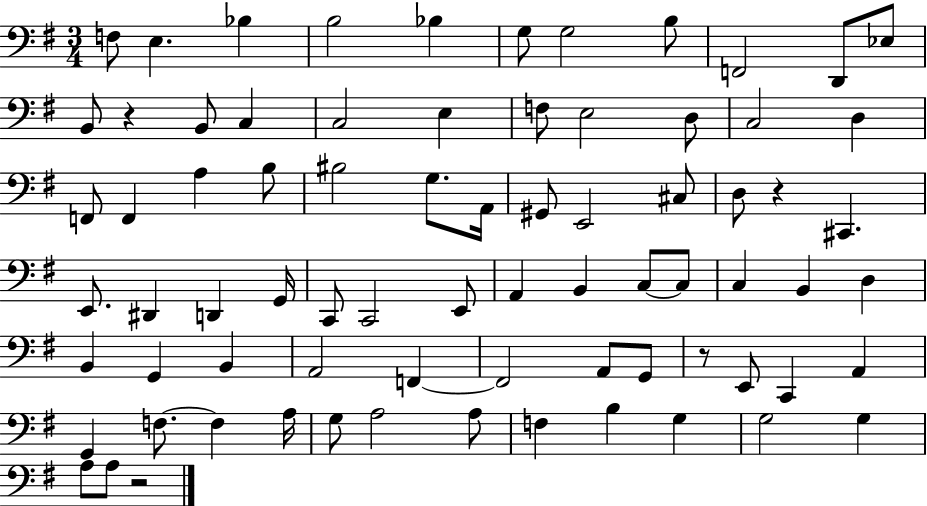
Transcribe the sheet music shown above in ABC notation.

X:1
T:
M:3/4
L:1/8
K:G clef=bass
=F, E,3 _B,2 | B,4 _B,2 | G, G,4 B, | =F,,4 D,, _E, |
B,, z2 B,, C,2 | C,4 E,2 | =F, E,4 D, | C,4 D,2 |
=F,, =F,,2 A,2 B, | ^B,4 G,3/2 A,,/2 | ^G,, E,,4 ^C, | D, z2 ^C,,3 |
E,,3/2 ^D,,2 =D,,2 G,,/2 | C,, C,,4 E,, | A,,2 B,,2 C,- C, | C,2 B,,2 D,2 |
B,,2 G,,2 B,,2 | A,,4 =F,,2- | =F,,4 A,, G,, | z E,, C,,2 A,,2 |
G,,2 =F,3/2- =F,2 A,/2 | G, A,4 A, | =F,2 B,2 G,2 | G,4 G,2 |
A, A, z4 |]